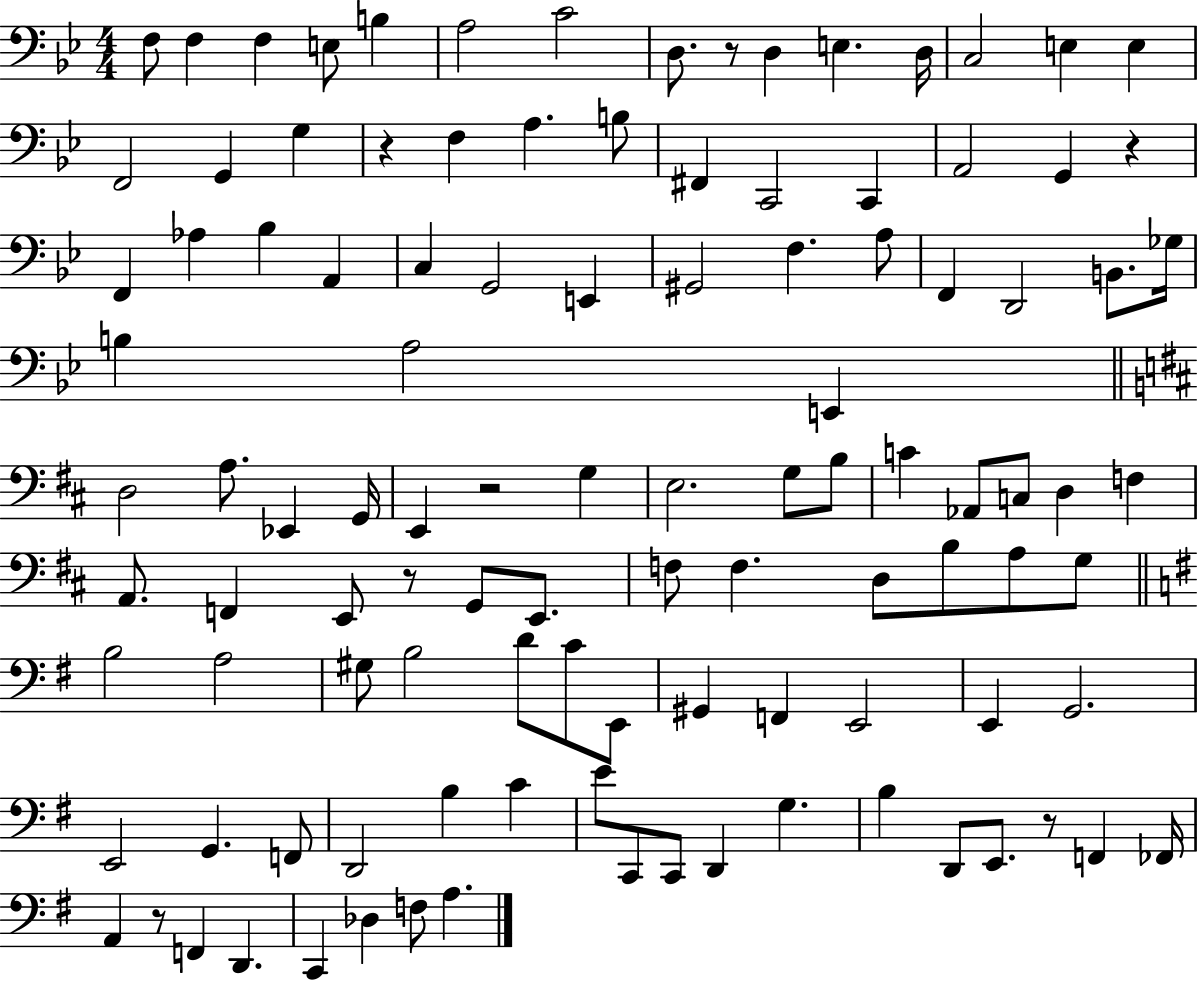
{
  \clef bass
  \numericTimeSignature
  \time 4/4
  \key bes \major
  f8 f4 f4 e8 b4 | a2 c'2 | d8. r8 d4 e4. d16 | c2 e4 e4 | \break f,2 g,4 g4 | r4 f4 a4. b8 | fis,4 c,2 c,4 | a,2 g,4 r4 | \break f,4 aes4 bes4 a,4 | c4 g,2 e,4 | gis,2 f4. a8 | f,4 d,2 b,8. ges16 | \break b4 a2 e,4 | \bar "||" \break \key b \minor d2 a8. ees,4 g,16 | e,4 r2 g4 | e2. g8 b8 | c'4 aes,8 c8 d4 f4 | \break a,8. f,4 e,8 r8 g,8 e,8. | f8 f4. d8 b8 a8 g8 | \bar "||" \break \key g \major b2 a2 | gis8 b2 d'8 c'8 e,8 | gis,4 f,4 e,2 | e,4 g,2. | \break e,2 g,4. f,8 | d,2 b4 c'4 | e'8 c,8 c,8 d,4 g4. | b4 d,8 e,8. r8 f,4 fes,16 | \break a,4 r8 f,4 d,4. | c,4 des4 f8 a4. | \bar "|."
}